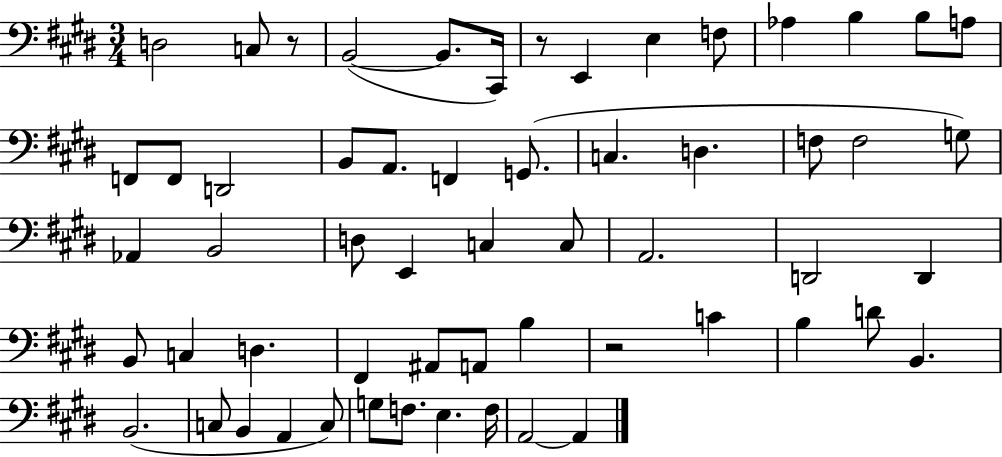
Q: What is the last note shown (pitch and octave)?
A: A2